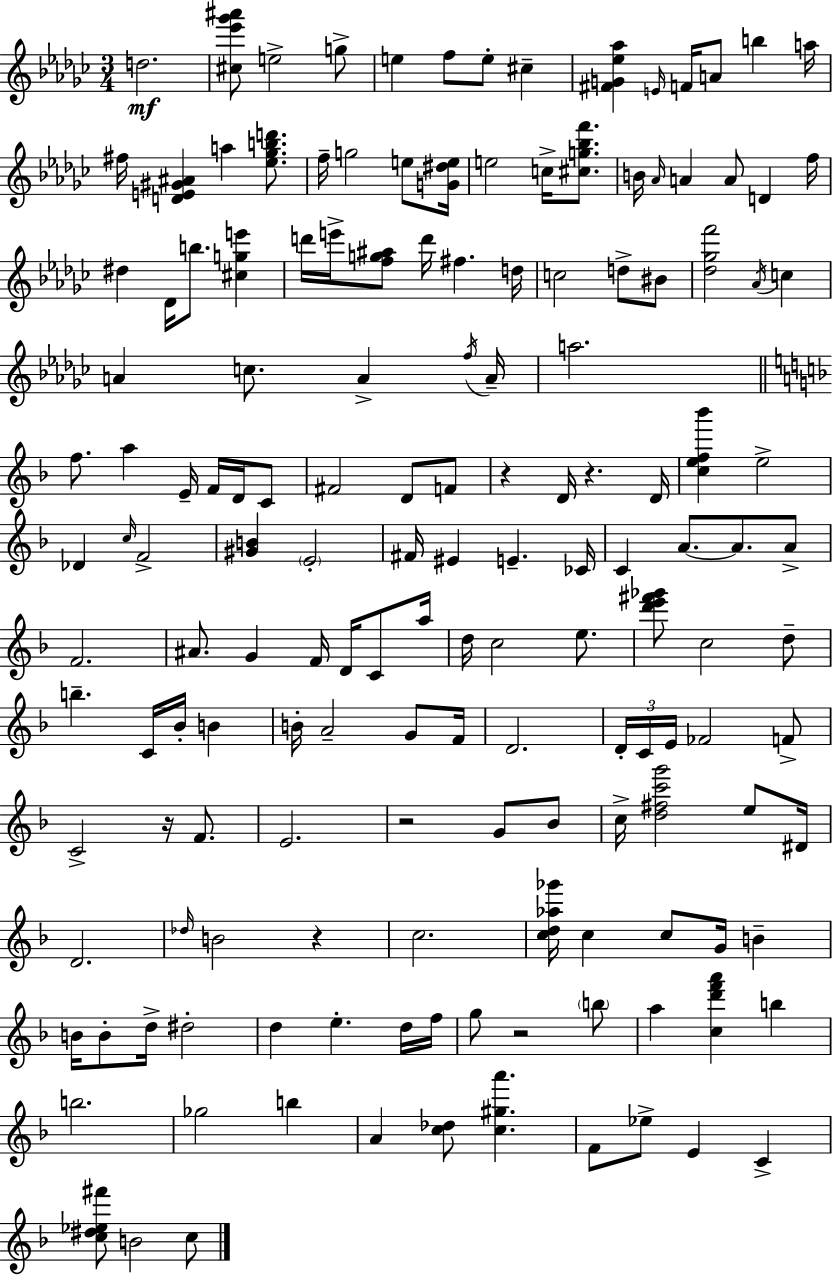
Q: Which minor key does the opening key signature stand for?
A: Eb minor